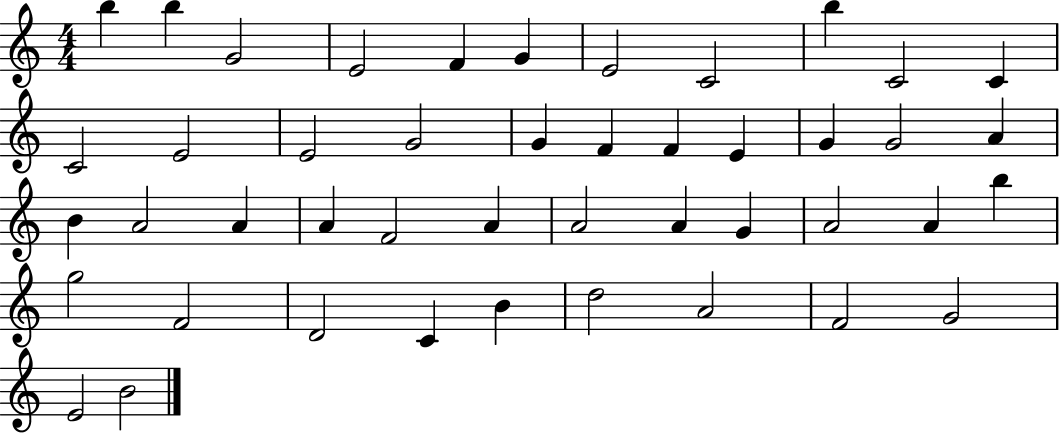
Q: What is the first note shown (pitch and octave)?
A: B5